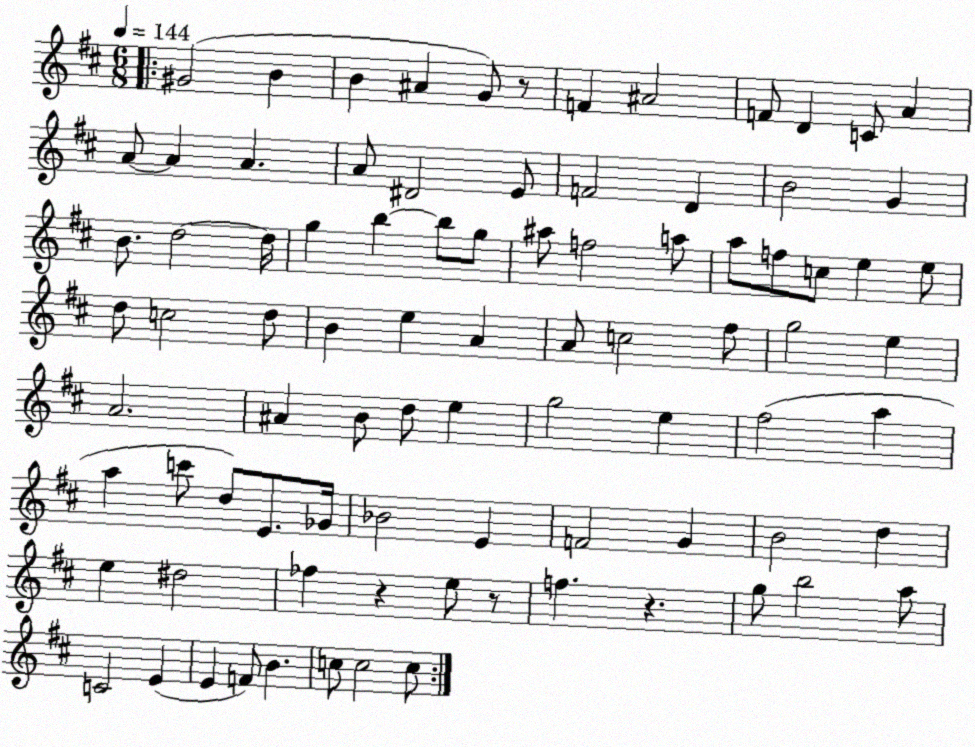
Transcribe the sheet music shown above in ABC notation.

X:1
T:
M:6/8
L:1/8
Q:1/4=144
K:D
|: (^G4 B2 | B2 ^A2 G) z | =F2 ^A4 | =F D2 =C A2 |
A- A2 A3 | A ^D4 E | =F4 D2 | B4 G2 |
B3/2 d4- d/2 | g2 b2- b g | ^a =f4 =a | a =f =c e2 e |
d =c4 d | B2 e2 A2 | A =c4 f | g4 e2 |
A6 | ^A2 B d e2 | g4 e2 | (f4 a2 |
a2 =c' d) E3/2 _G/2 | _B4 E2 | =F4 G2 | B4 d2 |
e2 ^d4 | _f2 z2 e z | =f3 z3 | g b4 a |
=C4 (E2 | E2 =F) B3 | =c =c4 =c :|